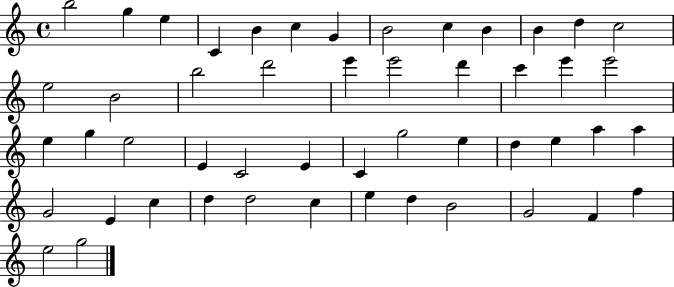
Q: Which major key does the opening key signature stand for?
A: C major